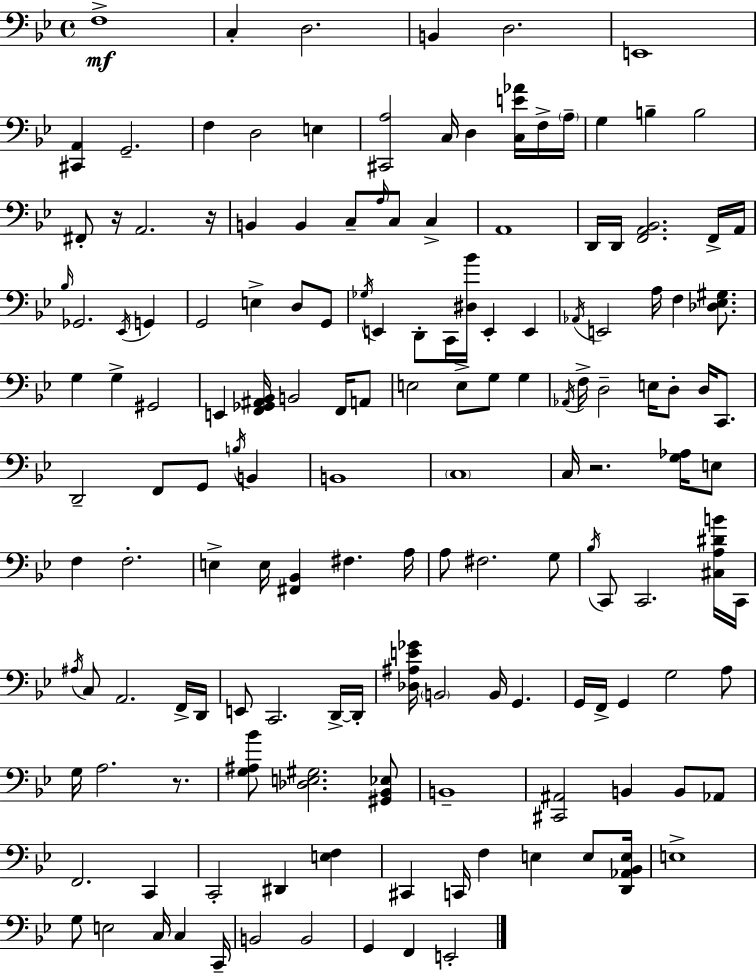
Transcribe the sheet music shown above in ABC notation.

X:1
T:
M:C
L:1/8
K:Gm clef=bass
!mf!!accent!F,8 | .C,2 D,6 | =B,,2 D,6 | =E,,8 |
[^C,,A,,]2 !tenuto!G,,6 | F,2 D,4 =E,2 | [^C,,A,]4 =C,/2 D,2 [=C,=E_A]/2 !accent!F,/2 !tenuto!=A,/2 | G,2 !tenuto!=B,2 =B,4 |
.^F,, z/2 A,,6 z/2 | =B,,2 =B,,2 !tenuto!C, {A,/2} C, !accent!C,2 | A,,8 | D,,/2 D,,/2 [F,,A,,B,,]6 !accent!F,,/2 A,,/2 |
{B,/2} _G,,6 {/E,,/2} =G,,2 | G,,4 !accent!=E,2 D, G,, | {/_G,/2} =E,,2 .D,, C,,/2 [^D,B]/2 .=E,,2 =E,,2 | {/_A,,/2} =E,,4 =A,/2 F,2 [_D,_E,^G,]3/2 |
G,2 !accent!G,2 ^G,,4 | =E,,2 [F,,_G,,^A,,B,,]/2 =B,,4 F,,/2 =A,, | =E,4 !accent!=E, G, G,2 | {/_A,,/2} !accent!F,/2 !tenuto!D,4 =E,/2 .D, D,/2 C,,3/2 |
!tenuto!D,,4 F,, G,, {/=B,/2} =B,,2 | =B,,8 | C,8 | C,/2 z6 [G,_A,]/2 =E, |
F,2 .F,6 | !accent!=E,2 =E,/2 [^F,,B,,]2 ^F,3 A,/2 | A, ^F,6 G, | {/B,/2} C,, C,,6 [^C,A,^D=B]/2 =C,,/2 |
{/^A,/2} C, =A,,6 !accent!F,,/2 D,,/2 | =E,, C,,6 !accent!D,,/2- .D,,/2 | [_D,^A,=E_G]/2 =B,,4 =B,,/2 =G,,3 | G,,/2 !accent!F,,/2 G,,2 G,4 A, |
G,/2 A,6 z3/2 | [G,^A,B] [_D,=E,^G,]6 [^G,,B,,_E,] | !tenuto!=B,,8 | [^C,,^A,,]4 =B,,2 =B,, _A,, |
F,,6 C,,2 | .C,,4 ^D,,2 [=E,F,]2 | ^C,,2 =C,,/2 F,2 =E,2 =E, [D,,_A,,B,,=E,]/2 | !accent!=E,8 |
G, =E,4 C,/2 C,2 !tenuto!C,,/2 | =B,,4 =B,,4 | G,,2 F,,2 .=E,,4 |]